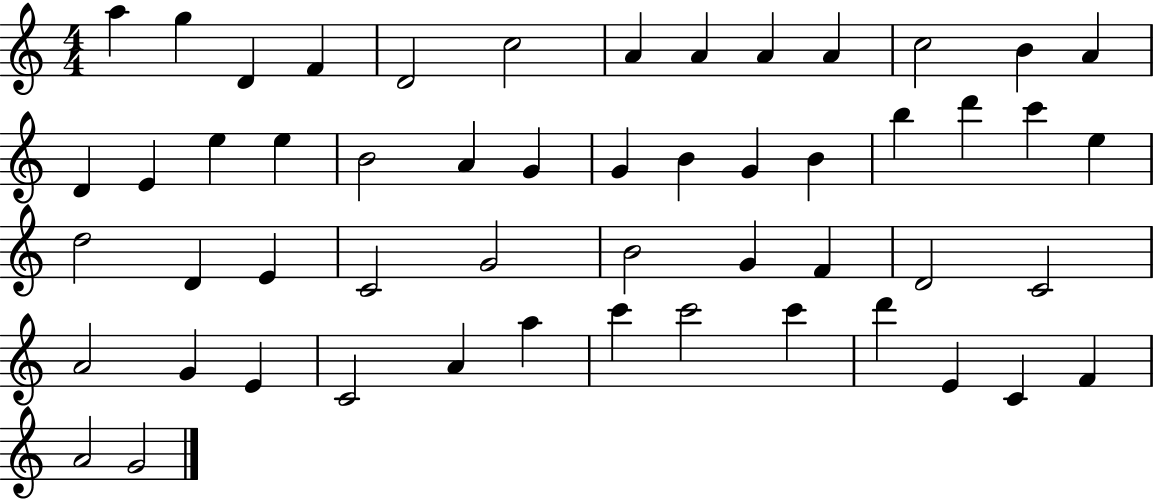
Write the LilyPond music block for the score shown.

{
  \clef treble
  \numericTimeSignature
  \time 4/4
  \key c \major
  a''4 g''4 d'4 f'4 | d'2 c''2 | a'4 a'4 a'4 a'4 | c''2 b'4 a'4 | \break d'4 e'4 e''4 e''4 | b'2 a'4 g'4 | g'4 b'4 g'4 b'4 | b''4 d'''4 c'''4 e''4 | \break d''2 d'4 e'4 | c'2 g'2 | b'2 g'4 f'4 | d'2 c'2 | \break a'2 g'4 e'4 | c'2 a'4 a''4 | c'''4 c'''2 c'''4 | d'''4 e'4 c'4 f'4 | \break a'2 g'2 | \bar "|."
}